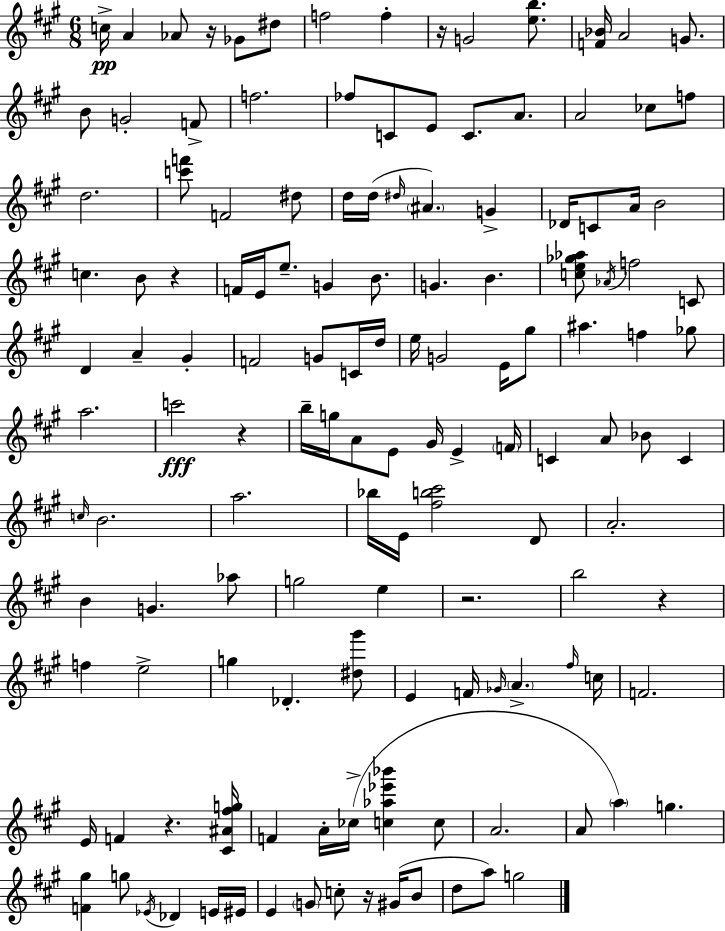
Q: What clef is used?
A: treble